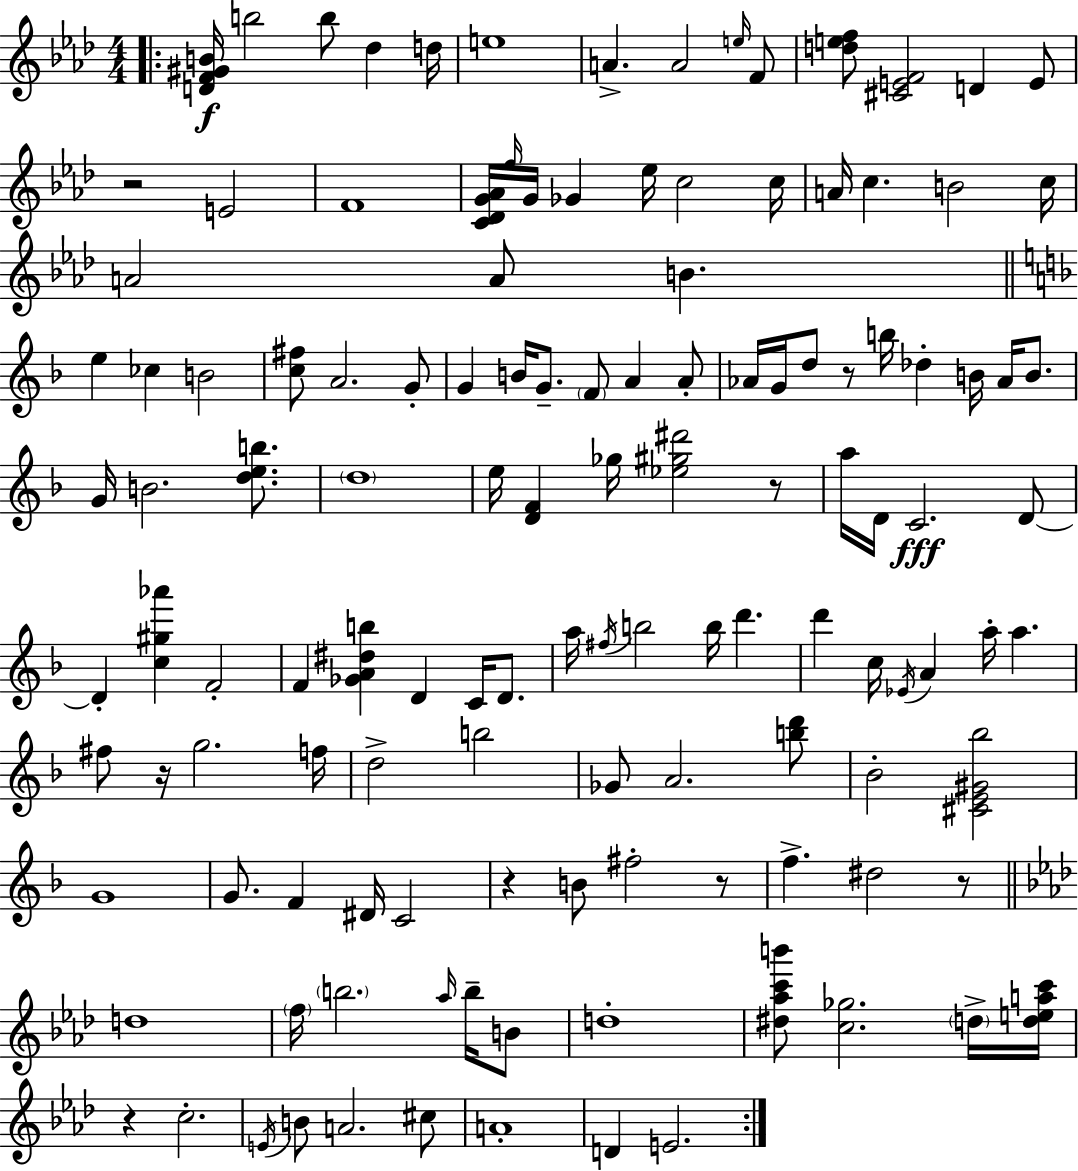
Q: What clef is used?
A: treble